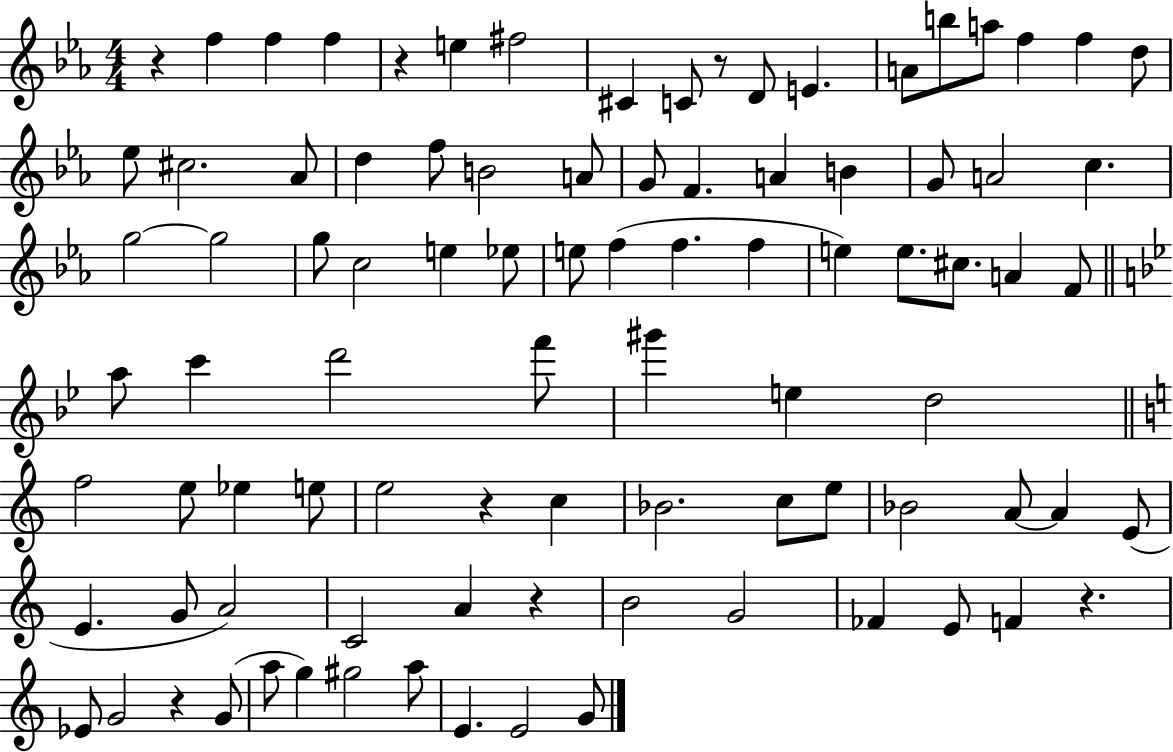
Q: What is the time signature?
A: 4/4